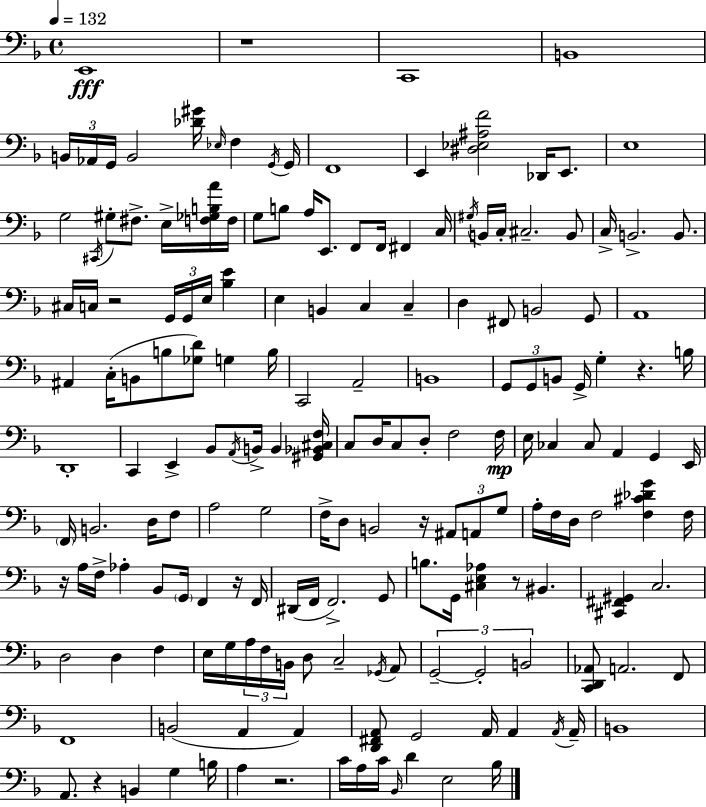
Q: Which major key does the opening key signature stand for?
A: F major